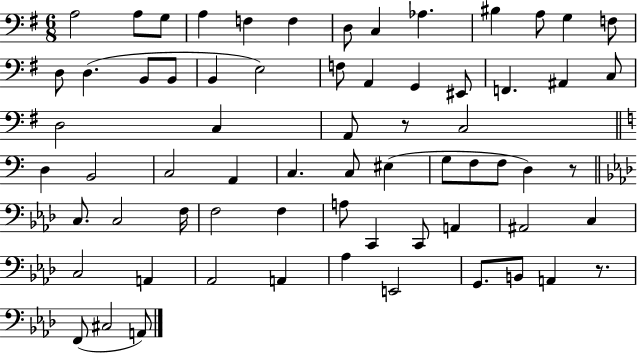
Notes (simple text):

A3/h A3/e G3/e A3/q F3/q F3/q D3/e C3/q Ab3/q. B#3/q A3/e G3/q F3/e D3/e D3/q. B2/e B2/e B2/q E3/h F3/e A2/q G2/q E#2/e F2/q. A#2/q C3/e D3/h C3/q A2/e R/e C3/h D3/q B2/h C3/h A2/q C3/q. C3/e E#3/q G3/e F3/e F3/e D3/q R/e C3/e. C3/h F3/s F3/h F3/q A3/e C2/q C2/e A2/q A#2/h C3/q C3/h A2/q Ab2/h A2/q Ab3/q E2/h G2/e. B2/e A2/q R/e. F2/e C#3/h A2/e